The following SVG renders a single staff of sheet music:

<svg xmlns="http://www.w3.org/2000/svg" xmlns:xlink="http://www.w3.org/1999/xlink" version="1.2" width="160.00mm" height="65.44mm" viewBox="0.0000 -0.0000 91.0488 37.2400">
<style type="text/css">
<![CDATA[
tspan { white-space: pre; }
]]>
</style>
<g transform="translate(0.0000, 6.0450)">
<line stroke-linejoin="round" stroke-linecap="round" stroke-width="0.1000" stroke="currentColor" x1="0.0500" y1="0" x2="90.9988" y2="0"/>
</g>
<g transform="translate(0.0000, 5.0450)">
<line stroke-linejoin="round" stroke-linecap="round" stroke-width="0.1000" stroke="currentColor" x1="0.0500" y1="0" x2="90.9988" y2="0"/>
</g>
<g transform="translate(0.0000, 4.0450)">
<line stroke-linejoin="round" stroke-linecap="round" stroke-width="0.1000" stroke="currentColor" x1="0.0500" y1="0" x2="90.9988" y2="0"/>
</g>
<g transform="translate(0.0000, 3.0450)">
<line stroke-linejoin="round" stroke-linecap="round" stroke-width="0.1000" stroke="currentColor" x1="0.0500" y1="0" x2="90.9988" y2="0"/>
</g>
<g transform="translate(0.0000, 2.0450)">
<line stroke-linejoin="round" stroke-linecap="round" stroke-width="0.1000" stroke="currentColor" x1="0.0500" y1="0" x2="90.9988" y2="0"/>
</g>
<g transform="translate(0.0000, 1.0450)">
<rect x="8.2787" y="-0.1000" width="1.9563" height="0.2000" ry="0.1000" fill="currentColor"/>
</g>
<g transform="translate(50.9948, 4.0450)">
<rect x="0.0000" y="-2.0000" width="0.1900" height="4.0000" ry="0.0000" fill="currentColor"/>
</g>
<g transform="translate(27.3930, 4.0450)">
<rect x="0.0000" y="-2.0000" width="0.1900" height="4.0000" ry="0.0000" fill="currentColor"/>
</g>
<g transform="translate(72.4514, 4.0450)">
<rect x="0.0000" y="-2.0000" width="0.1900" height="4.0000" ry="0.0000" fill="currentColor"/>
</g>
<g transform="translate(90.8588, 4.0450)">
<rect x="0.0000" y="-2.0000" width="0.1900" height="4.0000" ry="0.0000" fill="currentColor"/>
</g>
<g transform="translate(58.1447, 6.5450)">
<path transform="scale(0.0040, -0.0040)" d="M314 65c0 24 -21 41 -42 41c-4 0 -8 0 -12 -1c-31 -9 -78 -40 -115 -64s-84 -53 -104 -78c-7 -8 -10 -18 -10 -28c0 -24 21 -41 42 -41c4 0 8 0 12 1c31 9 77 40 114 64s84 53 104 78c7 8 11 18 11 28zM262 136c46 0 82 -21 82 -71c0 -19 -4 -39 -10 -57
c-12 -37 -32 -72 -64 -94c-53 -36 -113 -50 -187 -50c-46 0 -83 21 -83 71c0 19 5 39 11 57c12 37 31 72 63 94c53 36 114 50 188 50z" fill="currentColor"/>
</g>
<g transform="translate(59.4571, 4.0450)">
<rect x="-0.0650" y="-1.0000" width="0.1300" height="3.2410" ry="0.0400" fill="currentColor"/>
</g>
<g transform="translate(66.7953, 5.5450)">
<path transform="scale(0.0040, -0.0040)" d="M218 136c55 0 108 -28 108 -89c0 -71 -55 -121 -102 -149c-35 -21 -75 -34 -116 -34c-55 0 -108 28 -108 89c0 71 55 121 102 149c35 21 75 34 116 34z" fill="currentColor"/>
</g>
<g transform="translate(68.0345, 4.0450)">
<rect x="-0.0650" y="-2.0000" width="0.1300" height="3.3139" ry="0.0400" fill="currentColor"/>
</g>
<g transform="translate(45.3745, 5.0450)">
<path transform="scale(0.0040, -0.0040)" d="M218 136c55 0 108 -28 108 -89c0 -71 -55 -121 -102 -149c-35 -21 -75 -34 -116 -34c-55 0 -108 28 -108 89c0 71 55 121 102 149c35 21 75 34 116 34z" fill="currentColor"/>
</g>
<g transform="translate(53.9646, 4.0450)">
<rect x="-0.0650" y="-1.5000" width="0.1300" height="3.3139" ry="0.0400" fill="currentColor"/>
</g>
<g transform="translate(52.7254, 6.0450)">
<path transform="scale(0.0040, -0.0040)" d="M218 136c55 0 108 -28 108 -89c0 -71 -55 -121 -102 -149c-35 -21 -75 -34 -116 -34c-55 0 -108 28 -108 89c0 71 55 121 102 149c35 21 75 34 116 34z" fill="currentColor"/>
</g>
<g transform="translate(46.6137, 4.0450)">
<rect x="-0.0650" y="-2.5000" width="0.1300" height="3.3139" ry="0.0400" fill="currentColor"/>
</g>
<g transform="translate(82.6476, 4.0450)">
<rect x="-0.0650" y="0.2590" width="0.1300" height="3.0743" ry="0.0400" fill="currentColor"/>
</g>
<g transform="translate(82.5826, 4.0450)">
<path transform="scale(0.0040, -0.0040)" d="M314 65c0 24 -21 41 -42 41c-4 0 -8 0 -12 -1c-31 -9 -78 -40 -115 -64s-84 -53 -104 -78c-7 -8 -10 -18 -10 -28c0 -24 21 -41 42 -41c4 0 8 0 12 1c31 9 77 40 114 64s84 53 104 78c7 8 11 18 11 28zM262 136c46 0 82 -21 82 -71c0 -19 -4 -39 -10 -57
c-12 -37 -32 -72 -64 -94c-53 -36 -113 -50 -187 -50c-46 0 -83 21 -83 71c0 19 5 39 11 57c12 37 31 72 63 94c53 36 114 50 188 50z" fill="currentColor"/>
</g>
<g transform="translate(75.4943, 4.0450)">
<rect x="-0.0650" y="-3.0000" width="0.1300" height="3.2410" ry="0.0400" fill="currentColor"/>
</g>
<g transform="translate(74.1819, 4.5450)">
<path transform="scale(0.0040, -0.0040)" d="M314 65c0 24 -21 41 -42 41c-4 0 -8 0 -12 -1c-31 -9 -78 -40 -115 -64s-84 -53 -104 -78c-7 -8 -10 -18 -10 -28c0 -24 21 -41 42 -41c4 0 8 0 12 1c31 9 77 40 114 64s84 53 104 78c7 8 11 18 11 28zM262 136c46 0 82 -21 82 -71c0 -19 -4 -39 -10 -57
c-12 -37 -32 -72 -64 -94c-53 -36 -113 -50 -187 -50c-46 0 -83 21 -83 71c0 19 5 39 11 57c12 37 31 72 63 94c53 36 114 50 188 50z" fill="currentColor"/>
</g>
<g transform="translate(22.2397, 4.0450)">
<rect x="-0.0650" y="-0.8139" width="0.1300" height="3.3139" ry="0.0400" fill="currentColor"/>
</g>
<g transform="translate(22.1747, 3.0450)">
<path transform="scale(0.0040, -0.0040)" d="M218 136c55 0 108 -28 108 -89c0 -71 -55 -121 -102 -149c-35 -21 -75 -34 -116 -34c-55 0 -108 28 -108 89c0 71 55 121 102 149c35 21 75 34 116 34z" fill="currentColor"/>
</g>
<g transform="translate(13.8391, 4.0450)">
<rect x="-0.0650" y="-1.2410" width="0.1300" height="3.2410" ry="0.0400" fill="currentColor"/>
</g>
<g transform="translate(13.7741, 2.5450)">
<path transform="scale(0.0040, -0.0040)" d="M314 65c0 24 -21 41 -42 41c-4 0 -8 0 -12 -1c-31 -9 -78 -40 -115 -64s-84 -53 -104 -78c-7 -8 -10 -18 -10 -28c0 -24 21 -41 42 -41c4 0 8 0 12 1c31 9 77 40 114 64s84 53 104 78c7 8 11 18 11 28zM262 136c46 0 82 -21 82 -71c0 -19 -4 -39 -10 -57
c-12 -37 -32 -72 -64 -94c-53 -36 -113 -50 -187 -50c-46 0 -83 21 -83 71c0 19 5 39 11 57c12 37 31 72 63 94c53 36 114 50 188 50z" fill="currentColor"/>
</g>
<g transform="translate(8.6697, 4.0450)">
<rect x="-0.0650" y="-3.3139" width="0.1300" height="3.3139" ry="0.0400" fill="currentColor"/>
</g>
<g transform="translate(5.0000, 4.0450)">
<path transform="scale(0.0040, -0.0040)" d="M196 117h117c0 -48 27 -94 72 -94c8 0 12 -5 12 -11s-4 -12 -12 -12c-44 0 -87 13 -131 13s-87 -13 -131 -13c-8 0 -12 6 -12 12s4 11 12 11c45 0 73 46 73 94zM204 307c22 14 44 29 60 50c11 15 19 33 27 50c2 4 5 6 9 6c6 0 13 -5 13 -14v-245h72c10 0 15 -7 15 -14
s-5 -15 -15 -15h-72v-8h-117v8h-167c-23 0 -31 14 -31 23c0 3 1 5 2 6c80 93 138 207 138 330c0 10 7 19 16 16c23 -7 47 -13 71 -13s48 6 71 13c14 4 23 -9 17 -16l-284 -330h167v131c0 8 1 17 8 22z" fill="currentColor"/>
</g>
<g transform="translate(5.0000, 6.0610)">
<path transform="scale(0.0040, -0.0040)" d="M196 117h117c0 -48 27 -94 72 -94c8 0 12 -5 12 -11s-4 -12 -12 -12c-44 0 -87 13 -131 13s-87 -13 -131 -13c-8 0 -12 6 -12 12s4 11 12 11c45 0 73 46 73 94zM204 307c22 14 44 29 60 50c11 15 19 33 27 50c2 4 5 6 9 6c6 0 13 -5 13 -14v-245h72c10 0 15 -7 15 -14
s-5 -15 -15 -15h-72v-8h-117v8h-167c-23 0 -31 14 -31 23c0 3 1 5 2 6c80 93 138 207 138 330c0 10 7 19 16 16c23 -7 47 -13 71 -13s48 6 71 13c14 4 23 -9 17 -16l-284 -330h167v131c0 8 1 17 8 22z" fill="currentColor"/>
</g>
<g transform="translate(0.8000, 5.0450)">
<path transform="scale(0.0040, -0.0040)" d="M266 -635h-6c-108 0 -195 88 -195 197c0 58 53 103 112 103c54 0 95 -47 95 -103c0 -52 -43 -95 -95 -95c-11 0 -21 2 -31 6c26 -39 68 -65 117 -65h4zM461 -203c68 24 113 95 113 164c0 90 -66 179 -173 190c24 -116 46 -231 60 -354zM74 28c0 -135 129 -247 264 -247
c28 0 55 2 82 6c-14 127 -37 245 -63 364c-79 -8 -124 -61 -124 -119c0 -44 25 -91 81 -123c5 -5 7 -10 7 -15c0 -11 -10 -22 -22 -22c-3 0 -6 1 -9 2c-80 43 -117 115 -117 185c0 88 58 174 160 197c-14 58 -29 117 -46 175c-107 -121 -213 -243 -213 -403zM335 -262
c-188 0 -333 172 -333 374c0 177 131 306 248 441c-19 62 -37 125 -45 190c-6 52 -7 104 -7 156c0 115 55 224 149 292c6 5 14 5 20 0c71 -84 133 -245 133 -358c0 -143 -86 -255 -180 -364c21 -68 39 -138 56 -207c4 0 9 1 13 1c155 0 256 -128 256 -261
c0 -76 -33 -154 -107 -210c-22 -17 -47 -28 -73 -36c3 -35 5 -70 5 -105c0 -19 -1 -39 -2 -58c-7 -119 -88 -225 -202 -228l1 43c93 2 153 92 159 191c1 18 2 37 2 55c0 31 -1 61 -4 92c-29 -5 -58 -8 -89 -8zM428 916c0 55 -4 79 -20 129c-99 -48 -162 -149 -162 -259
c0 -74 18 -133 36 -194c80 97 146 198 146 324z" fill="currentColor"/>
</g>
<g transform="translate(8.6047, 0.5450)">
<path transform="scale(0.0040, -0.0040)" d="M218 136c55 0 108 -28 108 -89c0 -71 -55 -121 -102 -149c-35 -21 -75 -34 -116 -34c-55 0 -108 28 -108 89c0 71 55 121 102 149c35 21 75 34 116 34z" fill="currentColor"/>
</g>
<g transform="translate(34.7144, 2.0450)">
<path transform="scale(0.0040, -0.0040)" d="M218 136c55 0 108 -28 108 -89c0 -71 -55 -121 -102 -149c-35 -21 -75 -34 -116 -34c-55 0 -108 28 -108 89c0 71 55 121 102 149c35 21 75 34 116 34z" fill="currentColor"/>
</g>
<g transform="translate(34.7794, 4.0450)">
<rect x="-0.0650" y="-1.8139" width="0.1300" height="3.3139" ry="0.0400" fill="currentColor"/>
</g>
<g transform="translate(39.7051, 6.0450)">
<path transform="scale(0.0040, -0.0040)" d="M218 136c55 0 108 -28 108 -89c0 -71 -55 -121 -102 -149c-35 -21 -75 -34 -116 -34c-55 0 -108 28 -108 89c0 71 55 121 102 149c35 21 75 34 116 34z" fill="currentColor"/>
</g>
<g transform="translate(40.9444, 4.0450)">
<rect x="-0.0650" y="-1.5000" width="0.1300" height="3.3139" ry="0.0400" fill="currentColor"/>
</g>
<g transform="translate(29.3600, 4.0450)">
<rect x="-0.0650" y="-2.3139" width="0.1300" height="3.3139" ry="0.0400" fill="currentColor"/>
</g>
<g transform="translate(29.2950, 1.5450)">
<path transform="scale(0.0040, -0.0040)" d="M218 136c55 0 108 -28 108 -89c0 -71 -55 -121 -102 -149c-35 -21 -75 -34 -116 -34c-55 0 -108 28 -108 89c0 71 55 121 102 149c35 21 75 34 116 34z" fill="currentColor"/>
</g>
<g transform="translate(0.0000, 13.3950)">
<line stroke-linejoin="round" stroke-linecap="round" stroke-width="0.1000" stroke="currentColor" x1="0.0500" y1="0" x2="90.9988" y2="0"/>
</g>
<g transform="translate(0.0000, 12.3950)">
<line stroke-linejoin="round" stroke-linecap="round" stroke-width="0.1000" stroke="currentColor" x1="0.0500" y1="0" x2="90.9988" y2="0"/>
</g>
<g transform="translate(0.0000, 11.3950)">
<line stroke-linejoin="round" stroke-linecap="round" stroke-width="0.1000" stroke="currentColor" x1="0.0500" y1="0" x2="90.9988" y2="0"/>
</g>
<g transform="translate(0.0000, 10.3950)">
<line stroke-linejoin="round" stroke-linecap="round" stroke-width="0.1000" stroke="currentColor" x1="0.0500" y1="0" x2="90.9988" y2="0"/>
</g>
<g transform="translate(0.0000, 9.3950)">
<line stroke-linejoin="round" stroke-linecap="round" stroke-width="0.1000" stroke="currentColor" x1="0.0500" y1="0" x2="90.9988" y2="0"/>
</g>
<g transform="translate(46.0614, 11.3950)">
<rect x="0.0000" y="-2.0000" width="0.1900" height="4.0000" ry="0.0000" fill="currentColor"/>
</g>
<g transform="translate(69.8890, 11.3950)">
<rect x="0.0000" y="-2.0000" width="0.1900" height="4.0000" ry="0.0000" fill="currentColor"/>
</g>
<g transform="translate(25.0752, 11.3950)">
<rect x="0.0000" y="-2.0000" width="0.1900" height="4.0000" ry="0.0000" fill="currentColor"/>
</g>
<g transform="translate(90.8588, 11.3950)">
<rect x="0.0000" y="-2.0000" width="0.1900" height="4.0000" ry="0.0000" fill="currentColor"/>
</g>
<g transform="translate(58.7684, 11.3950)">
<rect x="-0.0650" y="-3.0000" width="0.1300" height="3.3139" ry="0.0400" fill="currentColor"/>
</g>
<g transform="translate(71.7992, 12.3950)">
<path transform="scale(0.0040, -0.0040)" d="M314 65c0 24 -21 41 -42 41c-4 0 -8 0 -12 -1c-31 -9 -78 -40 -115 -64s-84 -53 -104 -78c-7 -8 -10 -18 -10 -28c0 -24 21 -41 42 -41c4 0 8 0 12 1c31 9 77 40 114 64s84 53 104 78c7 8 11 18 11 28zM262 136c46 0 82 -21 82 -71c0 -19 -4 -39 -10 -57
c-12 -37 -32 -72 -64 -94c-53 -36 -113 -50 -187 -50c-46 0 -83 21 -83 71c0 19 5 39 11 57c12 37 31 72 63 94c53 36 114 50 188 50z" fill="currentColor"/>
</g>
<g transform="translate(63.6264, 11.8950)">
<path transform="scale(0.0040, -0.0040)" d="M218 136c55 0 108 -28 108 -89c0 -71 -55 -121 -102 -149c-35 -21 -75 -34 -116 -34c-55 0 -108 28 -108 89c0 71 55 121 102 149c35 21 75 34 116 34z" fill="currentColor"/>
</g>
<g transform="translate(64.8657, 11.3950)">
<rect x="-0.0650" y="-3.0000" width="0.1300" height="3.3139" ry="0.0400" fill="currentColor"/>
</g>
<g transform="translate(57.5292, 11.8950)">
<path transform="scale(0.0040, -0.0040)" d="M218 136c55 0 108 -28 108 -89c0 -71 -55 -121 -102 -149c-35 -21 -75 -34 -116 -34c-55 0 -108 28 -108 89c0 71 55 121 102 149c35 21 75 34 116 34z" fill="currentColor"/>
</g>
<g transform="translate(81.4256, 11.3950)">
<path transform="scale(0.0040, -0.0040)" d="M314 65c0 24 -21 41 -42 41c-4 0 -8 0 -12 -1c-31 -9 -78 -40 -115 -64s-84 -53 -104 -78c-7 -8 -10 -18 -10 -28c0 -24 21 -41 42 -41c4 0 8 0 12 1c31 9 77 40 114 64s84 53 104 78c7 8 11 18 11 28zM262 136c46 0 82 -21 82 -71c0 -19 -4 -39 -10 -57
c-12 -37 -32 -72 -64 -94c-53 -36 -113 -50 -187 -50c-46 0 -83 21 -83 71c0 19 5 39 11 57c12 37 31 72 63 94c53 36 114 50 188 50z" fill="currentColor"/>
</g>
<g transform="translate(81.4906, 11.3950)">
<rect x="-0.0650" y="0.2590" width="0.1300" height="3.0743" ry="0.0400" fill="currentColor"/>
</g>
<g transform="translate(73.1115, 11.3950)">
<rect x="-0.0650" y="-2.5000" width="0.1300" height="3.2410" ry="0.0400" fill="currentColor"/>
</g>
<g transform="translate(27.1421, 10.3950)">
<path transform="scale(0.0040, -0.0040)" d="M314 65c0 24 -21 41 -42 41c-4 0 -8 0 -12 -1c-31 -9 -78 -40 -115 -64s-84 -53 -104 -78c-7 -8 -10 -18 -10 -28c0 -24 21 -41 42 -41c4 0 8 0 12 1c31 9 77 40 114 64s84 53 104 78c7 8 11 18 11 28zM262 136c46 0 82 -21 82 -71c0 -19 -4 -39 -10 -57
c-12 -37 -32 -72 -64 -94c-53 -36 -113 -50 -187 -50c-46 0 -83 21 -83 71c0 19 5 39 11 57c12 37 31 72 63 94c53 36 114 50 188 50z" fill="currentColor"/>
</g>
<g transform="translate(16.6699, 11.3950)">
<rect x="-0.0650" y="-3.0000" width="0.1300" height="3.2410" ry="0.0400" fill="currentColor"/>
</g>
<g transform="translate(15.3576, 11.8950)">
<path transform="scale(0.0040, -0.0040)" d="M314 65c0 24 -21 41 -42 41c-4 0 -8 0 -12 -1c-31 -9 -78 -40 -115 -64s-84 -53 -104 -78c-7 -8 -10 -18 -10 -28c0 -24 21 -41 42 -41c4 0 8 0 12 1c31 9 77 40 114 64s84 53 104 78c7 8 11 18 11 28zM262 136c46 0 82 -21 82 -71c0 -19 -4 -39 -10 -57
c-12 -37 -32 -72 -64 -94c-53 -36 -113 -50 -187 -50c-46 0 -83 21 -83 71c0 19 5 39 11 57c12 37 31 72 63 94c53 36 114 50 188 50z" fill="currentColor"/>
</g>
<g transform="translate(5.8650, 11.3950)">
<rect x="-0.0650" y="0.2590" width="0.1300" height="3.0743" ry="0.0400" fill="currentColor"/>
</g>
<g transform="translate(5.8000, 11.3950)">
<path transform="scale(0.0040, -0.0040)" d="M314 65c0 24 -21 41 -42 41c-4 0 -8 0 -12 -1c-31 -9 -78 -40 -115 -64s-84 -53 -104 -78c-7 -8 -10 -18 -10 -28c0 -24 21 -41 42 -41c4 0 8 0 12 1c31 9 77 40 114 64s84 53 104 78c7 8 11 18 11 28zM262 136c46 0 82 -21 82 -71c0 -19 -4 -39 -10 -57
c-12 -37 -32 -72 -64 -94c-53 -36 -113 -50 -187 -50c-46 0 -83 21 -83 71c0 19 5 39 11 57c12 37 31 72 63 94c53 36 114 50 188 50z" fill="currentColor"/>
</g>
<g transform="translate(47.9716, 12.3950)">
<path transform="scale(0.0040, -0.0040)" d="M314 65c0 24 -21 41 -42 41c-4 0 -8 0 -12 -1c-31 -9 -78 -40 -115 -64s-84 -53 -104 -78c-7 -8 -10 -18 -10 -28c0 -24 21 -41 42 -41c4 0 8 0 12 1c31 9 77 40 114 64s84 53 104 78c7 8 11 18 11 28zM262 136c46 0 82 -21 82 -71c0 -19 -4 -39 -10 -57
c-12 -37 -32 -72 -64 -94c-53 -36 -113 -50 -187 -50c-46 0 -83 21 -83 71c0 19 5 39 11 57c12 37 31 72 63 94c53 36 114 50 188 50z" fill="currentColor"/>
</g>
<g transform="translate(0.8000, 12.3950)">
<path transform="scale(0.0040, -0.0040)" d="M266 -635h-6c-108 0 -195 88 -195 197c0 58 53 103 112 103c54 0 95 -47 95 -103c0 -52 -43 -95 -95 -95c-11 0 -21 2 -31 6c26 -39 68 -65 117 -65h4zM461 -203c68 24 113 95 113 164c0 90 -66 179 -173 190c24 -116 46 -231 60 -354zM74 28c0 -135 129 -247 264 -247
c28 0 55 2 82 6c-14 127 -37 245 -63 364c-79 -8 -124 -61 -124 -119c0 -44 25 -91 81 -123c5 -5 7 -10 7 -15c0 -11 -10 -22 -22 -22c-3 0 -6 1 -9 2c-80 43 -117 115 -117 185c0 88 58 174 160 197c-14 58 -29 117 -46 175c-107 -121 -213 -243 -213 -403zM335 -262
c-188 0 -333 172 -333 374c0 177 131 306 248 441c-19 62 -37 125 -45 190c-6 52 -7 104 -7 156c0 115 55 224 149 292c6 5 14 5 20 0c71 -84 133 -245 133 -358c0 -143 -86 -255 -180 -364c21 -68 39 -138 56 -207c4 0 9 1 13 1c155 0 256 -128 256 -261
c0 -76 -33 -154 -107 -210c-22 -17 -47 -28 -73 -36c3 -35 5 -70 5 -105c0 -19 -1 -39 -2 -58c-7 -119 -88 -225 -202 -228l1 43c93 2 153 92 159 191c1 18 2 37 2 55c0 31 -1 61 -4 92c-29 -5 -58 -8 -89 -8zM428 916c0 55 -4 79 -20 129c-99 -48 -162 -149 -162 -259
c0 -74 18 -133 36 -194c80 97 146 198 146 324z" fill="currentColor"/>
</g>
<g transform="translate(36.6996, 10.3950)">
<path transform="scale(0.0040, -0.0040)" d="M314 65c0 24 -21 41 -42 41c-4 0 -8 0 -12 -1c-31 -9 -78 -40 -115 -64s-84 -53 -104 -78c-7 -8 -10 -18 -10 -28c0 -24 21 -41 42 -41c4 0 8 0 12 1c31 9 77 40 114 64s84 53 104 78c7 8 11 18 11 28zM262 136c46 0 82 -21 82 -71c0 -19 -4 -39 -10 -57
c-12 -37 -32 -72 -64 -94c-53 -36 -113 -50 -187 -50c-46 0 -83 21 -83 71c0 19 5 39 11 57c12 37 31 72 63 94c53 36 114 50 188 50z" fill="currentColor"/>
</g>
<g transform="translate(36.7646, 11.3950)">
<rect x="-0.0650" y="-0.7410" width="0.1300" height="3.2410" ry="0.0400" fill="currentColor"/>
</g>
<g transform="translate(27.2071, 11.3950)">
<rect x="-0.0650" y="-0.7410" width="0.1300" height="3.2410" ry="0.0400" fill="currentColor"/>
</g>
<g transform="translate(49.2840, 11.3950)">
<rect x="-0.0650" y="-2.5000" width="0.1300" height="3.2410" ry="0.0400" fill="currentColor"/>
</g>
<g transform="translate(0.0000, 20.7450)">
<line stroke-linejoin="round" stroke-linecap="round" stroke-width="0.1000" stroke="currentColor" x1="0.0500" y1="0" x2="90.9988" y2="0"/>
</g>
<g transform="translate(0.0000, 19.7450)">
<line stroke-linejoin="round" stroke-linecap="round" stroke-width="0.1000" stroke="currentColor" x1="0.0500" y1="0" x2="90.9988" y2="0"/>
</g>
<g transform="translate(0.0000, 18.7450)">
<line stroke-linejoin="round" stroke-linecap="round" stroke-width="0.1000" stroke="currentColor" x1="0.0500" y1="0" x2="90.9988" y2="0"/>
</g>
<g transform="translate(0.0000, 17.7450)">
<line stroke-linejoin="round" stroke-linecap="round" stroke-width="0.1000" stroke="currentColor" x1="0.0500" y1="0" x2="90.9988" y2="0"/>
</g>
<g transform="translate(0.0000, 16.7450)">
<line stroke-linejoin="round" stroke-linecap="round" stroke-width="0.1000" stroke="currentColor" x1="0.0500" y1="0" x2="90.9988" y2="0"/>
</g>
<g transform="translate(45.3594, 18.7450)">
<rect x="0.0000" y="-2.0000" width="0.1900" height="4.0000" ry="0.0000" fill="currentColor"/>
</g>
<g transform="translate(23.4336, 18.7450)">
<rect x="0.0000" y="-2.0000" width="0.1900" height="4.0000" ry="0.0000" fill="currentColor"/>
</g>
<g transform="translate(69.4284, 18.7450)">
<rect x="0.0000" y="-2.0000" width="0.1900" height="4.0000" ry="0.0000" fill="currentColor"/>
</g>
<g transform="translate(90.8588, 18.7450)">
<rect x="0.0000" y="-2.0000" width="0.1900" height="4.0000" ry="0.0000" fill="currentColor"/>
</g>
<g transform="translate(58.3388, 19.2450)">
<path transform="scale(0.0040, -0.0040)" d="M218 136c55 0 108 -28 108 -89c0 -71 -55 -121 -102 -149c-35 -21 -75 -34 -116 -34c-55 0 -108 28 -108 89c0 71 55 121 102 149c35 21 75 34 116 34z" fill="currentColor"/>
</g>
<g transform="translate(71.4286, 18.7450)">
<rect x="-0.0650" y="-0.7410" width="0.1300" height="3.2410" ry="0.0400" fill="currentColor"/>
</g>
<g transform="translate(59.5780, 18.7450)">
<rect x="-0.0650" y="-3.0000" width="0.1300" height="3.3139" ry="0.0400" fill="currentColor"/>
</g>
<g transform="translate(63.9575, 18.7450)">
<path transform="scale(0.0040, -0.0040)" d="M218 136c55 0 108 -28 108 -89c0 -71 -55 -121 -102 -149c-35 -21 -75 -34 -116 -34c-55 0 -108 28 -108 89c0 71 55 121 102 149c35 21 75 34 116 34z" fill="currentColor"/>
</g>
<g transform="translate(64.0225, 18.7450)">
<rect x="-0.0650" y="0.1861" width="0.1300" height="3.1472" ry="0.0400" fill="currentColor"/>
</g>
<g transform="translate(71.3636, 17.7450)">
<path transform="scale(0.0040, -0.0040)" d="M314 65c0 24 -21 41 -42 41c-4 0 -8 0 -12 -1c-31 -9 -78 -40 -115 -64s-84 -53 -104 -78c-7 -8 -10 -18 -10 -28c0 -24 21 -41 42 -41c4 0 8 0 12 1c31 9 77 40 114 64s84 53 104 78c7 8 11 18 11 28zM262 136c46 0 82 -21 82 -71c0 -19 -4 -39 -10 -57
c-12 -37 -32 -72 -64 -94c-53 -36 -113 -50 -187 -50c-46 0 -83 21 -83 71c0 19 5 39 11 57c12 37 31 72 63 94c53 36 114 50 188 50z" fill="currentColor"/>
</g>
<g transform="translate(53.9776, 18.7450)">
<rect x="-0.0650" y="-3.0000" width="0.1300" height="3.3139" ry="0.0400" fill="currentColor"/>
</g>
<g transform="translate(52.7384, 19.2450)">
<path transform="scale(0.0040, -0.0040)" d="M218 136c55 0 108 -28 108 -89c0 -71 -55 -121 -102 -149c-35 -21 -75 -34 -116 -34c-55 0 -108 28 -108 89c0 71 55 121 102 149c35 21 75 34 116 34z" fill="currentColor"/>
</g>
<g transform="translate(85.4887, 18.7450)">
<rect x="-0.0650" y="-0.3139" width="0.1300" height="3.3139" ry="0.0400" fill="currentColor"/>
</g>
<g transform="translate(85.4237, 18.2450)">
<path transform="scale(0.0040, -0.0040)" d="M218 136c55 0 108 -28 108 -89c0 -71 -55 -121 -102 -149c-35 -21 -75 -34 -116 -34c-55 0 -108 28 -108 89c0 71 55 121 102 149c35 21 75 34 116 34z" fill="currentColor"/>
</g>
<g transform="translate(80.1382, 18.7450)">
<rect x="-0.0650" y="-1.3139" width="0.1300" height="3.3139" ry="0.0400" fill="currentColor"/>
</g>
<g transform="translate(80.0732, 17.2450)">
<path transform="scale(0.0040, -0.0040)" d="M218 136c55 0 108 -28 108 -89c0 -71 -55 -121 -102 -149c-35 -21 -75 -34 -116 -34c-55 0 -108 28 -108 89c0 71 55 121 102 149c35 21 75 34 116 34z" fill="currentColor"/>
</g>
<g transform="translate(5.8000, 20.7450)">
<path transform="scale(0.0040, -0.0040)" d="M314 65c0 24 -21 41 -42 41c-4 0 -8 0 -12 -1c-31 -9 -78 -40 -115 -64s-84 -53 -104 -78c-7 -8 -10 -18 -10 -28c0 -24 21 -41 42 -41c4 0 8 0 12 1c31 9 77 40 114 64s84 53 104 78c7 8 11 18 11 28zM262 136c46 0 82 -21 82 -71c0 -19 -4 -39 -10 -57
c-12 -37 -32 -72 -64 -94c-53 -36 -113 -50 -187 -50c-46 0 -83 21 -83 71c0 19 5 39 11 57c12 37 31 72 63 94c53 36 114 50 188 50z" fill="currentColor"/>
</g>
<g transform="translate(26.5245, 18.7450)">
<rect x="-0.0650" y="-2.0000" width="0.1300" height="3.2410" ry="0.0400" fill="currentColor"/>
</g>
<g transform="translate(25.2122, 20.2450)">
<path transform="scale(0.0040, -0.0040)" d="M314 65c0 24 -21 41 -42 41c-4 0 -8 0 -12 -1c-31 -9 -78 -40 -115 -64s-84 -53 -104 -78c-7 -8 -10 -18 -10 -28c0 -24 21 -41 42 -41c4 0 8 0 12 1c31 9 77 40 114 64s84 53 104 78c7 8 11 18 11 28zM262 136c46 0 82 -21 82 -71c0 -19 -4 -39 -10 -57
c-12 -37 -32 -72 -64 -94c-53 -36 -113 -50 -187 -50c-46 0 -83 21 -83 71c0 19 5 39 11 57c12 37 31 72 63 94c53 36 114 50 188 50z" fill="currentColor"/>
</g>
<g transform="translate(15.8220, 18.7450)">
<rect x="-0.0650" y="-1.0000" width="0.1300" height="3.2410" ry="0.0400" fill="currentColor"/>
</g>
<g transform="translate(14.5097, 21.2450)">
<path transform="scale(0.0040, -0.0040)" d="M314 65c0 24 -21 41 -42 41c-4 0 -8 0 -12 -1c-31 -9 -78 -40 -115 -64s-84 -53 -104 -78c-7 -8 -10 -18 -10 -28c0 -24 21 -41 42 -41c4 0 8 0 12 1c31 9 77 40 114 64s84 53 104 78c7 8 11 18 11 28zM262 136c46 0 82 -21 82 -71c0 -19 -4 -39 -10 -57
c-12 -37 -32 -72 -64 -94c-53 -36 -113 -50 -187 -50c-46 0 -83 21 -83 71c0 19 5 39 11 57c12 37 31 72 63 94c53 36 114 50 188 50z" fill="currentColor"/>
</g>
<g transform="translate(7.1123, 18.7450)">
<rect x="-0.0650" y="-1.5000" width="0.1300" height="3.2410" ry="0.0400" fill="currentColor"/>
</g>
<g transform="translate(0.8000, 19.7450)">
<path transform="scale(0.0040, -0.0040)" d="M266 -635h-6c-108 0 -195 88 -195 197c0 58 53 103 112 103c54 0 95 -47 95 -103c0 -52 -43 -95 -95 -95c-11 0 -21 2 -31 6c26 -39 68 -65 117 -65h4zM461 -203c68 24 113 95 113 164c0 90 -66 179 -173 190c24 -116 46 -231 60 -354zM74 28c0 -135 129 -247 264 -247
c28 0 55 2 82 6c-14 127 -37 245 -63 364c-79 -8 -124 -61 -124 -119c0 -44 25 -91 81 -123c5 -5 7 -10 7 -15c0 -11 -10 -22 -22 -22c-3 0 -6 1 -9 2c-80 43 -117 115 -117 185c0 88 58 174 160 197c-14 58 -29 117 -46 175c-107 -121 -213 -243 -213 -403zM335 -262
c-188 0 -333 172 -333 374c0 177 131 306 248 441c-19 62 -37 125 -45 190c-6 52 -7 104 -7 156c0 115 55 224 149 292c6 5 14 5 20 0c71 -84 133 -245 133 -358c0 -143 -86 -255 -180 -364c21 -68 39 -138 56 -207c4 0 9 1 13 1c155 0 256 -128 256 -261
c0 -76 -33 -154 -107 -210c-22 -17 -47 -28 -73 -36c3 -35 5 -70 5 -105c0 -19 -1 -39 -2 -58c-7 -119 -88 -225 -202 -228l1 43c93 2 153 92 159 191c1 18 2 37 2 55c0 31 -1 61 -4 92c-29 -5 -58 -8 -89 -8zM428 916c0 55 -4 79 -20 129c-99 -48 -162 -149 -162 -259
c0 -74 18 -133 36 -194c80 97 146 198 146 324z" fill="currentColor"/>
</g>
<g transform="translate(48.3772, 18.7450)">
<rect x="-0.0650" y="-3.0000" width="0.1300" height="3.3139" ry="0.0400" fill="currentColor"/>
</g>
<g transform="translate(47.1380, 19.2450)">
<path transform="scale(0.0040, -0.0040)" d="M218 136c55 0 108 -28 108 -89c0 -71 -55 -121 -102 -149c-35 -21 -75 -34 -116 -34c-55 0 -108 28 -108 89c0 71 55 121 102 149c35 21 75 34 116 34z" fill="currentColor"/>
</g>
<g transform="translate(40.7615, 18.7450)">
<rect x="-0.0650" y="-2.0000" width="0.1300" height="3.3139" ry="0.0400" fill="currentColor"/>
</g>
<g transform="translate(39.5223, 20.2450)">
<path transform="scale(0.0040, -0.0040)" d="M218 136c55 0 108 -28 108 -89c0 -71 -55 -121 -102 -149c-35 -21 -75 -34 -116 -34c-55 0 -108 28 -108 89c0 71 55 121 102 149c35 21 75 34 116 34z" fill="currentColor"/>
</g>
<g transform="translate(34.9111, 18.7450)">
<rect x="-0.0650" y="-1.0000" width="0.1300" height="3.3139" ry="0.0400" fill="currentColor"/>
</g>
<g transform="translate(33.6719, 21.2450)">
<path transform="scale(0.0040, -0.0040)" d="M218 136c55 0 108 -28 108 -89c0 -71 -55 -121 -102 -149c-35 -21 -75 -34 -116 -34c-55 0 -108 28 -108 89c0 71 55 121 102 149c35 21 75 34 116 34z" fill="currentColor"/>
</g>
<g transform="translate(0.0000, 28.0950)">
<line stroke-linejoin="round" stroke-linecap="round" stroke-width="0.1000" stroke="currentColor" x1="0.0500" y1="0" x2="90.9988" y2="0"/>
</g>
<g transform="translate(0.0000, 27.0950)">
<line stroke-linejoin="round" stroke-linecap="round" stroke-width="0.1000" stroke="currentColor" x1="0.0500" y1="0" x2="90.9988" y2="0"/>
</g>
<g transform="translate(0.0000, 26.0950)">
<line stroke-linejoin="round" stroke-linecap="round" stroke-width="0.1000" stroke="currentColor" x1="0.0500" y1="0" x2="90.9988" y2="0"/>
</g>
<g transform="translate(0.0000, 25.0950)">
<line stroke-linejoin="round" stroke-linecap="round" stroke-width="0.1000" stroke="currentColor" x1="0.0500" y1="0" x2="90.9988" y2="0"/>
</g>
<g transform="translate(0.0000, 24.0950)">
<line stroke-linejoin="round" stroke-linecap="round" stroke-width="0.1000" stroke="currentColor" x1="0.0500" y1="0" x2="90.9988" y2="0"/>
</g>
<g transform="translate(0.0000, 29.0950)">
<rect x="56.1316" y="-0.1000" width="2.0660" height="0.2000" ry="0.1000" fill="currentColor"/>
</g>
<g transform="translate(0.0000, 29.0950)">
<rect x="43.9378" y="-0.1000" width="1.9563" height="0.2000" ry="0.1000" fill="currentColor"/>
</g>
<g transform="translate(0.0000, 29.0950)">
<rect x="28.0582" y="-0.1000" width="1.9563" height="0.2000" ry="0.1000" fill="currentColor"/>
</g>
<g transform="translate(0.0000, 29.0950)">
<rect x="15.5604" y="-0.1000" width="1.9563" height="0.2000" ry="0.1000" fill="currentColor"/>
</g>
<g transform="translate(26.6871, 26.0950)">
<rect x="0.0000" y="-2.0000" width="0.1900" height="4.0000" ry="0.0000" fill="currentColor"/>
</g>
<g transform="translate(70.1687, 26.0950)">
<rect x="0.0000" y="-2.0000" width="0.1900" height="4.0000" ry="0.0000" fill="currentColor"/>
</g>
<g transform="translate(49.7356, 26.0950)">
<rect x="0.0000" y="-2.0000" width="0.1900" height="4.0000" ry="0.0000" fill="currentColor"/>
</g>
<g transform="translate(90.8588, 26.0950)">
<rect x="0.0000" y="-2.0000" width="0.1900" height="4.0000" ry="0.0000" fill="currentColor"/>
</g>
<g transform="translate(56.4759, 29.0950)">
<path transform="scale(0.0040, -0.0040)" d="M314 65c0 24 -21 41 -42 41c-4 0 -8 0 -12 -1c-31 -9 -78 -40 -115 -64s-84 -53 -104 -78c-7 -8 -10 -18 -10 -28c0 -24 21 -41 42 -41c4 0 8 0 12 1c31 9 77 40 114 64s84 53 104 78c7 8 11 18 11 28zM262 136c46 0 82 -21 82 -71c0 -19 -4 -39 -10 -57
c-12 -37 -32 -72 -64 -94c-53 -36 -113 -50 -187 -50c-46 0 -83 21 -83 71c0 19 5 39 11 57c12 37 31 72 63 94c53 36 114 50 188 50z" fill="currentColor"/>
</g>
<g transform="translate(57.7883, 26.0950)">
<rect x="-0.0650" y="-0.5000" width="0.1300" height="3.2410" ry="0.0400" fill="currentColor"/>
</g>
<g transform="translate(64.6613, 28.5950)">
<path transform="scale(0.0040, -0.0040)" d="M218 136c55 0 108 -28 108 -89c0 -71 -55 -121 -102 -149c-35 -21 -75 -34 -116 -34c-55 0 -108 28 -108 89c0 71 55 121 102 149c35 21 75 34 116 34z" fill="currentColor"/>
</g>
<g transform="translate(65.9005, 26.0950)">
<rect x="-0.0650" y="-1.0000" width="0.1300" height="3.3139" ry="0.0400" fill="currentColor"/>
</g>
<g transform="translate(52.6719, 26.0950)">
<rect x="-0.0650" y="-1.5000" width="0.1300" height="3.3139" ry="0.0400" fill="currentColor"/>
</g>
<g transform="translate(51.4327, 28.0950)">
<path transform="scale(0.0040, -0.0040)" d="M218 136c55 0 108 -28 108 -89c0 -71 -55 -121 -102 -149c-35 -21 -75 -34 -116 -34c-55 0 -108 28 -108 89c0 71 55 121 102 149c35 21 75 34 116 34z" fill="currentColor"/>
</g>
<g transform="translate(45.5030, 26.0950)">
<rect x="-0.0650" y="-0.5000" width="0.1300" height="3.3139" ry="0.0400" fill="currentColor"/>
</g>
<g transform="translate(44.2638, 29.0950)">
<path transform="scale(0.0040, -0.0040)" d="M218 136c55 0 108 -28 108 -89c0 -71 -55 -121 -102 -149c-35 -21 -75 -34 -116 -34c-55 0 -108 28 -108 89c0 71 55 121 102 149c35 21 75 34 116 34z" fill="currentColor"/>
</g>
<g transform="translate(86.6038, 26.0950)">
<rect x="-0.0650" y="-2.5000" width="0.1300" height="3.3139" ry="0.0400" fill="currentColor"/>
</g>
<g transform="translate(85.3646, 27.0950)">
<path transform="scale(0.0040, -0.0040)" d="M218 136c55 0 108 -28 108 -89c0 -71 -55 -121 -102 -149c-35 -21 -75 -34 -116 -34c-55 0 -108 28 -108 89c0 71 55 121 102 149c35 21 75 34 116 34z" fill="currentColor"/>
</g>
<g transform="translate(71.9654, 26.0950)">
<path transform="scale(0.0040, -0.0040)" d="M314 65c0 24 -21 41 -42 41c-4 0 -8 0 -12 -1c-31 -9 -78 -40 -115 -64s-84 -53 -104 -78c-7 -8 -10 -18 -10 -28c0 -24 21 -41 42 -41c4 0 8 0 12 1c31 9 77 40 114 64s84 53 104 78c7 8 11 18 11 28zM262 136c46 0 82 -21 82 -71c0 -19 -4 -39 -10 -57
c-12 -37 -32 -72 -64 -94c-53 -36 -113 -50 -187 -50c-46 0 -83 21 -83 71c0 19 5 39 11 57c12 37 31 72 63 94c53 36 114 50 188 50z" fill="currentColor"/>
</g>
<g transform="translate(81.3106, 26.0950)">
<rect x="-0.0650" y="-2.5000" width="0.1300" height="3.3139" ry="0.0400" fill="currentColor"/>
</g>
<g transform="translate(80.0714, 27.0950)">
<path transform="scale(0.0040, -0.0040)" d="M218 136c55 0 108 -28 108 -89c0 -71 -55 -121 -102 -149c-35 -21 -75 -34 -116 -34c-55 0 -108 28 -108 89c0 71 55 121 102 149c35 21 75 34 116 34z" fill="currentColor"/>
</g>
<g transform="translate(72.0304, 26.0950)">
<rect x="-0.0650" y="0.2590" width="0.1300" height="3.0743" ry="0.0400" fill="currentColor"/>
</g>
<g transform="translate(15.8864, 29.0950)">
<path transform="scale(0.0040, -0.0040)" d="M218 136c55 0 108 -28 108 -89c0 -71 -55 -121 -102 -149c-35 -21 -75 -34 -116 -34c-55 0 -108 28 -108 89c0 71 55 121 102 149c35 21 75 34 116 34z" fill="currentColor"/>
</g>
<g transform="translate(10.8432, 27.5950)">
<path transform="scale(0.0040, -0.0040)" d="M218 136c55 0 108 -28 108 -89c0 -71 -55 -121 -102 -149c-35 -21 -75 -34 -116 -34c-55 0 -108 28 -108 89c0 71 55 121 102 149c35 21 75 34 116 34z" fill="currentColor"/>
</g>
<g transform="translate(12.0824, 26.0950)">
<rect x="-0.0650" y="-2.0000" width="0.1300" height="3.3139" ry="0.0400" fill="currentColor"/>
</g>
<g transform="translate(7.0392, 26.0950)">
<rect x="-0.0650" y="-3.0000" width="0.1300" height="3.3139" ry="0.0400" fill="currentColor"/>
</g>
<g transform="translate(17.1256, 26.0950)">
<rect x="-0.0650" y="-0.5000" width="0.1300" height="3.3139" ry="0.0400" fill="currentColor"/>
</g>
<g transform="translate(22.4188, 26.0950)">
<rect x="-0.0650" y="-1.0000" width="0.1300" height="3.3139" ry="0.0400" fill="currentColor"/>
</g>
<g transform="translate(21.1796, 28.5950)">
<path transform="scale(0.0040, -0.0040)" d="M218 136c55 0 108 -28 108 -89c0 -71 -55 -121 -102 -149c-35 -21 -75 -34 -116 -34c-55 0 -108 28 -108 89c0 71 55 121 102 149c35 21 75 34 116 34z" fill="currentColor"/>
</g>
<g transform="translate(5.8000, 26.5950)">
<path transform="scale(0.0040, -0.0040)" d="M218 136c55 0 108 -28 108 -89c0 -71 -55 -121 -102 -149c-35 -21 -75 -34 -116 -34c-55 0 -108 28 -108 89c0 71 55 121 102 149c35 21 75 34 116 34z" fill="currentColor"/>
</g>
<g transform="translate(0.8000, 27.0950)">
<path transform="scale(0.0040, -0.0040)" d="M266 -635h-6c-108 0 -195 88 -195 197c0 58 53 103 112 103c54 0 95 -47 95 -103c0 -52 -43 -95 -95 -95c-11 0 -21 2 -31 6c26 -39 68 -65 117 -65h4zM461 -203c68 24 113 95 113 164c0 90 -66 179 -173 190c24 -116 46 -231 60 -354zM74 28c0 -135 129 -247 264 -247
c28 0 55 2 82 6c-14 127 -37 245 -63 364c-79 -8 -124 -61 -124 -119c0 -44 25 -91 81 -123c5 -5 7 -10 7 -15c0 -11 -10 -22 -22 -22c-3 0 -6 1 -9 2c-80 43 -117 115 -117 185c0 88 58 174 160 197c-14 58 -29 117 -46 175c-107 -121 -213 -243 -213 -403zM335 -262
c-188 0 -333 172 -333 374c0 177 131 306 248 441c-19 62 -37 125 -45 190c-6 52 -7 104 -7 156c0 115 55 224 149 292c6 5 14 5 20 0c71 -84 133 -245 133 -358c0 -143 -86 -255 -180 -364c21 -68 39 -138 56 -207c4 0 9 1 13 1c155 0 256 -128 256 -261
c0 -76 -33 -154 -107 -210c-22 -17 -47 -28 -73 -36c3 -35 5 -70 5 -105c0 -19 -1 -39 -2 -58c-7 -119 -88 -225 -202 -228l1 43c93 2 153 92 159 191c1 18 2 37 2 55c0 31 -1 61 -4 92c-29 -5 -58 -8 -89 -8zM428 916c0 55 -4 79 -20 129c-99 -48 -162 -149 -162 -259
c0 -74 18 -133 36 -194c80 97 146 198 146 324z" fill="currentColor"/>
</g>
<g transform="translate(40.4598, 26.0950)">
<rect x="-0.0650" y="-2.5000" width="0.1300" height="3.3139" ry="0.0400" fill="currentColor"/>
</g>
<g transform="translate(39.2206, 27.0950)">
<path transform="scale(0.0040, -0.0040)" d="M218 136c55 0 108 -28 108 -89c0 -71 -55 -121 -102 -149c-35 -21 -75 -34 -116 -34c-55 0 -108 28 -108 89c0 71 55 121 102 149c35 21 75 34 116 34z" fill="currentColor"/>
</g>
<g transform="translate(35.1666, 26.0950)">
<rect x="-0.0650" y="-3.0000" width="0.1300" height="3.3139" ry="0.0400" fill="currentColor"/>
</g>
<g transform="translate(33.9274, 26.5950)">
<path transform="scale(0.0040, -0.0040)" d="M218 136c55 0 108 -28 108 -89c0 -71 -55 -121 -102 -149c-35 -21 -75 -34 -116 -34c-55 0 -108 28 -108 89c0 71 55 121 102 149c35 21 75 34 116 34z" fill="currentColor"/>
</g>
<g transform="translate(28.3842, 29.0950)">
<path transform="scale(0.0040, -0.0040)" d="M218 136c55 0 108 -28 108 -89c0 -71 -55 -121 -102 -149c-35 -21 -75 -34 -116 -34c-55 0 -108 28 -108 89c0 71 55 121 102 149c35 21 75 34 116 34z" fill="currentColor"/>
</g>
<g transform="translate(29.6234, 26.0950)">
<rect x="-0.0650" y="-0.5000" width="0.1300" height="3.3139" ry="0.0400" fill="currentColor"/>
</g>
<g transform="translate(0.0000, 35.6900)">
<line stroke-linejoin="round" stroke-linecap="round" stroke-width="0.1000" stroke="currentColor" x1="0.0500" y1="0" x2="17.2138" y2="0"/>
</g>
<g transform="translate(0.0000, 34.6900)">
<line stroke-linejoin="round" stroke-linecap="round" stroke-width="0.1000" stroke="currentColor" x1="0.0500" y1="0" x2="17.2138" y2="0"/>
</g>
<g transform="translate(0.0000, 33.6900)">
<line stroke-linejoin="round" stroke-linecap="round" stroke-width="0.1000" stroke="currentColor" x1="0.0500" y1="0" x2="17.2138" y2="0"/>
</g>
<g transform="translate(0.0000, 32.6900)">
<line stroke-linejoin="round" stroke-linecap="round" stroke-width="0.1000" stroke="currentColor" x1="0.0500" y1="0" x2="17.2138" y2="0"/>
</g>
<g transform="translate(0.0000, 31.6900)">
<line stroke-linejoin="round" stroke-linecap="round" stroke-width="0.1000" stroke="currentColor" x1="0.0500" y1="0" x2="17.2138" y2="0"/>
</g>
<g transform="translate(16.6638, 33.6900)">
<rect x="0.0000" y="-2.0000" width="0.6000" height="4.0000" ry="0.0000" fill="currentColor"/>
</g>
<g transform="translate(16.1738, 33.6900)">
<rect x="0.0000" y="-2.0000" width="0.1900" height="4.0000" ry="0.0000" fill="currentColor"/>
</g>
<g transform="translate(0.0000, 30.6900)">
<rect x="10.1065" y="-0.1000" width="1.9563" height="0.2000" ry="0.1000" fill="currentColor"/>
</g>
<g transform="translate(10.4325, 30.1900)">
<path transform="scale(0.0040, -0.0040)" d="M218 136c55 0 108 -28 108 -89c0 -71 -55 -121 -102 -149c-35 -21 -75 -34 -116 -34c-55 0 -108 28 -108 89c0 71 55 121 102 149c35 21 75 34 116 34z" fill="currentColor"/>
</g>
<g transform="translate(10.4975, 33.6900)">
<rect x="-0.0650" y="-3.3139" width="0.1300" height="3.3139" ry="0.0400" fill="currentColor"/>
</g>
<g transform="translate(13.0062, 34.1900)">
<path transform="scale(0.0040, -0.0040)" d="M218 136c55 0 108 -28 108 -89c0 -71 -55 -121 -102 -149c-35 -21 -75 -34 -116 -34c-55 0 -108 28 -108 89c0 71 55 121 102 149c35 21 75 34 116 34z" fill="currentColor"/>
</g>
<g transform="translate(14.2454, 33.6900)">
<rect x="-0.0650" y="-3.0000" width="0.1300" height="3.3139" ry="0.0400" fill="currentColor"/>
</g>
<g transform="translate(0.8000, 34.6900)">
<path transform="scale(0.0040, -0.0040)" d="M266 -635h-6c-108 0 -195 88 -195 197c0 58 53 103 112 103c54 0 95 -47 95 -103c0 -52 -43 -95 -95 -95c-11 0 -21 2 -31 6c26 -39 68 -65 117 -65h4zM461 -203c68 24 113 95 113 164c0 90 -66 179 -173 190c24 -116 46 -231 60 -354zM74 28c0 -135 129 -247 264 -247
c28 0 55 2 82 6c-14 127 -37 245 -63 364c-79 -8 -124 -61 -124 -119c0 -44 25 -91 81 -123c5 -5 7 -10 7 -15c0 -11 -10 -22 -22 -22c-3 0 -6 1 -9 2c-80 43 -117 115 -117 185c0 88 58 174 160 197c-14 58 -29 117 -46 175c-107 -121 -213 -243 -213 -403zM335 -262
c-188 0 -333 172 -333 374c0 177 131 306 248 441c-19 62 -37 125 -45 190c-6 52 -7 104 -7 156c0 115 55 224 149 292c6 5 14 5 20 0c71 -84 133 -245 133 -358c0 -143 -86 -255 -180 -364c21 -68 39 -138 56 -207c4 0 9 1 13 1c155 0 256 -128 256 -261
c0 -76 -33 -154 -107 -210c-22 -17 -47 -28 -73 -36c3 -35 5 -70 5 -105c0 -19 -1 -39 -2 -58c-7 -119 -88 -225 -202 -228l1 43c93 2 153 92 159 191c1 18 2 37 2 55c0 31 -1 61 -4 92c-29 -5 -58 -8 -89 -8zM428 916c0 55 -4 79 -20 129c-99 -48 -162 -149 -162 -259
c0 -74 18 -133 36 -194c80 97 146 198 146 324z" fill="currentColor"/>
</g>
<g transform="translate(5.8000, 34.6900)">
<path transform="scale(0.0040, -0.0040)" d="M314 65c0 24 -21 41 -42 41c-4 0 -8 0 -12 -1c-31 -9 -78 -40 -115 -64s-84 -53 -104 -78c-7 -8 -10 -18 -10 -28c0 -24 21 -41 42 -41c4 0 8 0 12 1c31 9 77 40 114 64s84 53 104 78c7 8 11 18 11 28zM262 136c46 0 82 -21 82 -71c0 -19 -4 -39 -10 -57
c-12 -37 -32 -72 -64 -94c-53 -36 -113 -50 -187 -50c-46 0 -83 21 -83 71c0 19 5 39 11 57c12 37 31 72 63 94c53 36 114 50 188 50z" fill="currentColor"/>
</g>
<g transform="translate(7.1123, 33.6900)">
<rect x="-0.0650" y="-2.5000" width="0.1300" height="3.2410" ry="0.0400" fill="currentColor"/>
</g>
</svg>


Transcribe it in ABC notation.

X:1
T:
M:4/4
L:1/8
K:C
b2 e4 d2 | g2 f2 E2 G2 | E2 D4 F2 | A4 B4 |
B4 A4 | d4 d4 | G4 A2 A2 | G4 B4 |
E4 D4 | F4 D2 F2 | A2 A2 A2 B2 | d4 e2 c2 |
A2 F2 C2 D2 | C2 A2 G2 C2 | E2 C4 D2 | B4 G2 G2 |
G4 b2 A2 |]